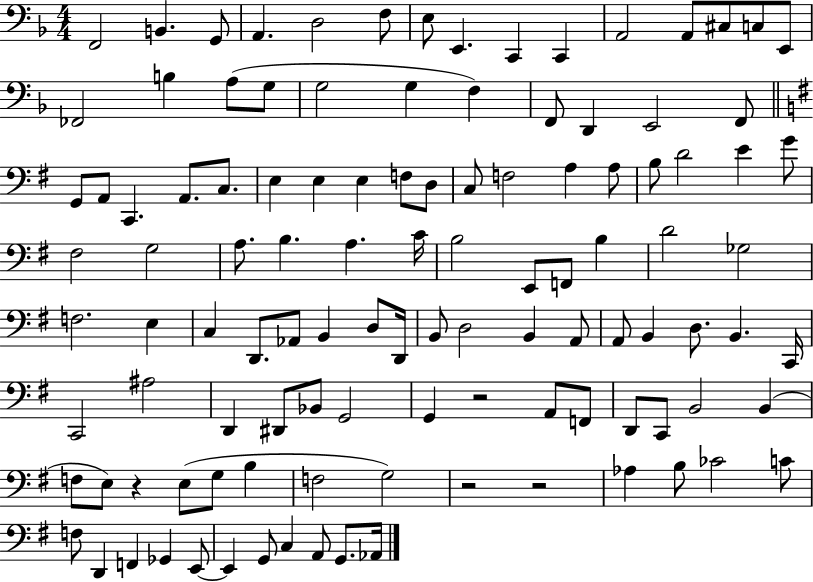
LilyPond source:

{
  \clef bass
  \numericTimeSignature
  \time 4/4
  \key f \major
  f,2 b,4. g,8 | a,4. d2 f8 | e8 e,4. c,4 c,4 | a,2 a,8 cis8 c8 e,8 | \break fes,2 b4 a8( g8 | g2 g4 f4) | f,8 d,4 e,2 f,8 | \bar "||" \break \key g \major g,8 a,8 c,4. a,8. c8. | e4 e4 e4 f8 d8 | c8 f2 a4 a8 | b8 d'2 e'4 g'8 | \break fis2 g2 | a8. b4. a4. c'16 | b2 e,8 f,8 b4 | d'2 ges2 | \break f2. e4 | c4 d,8. aes,8 b,4 d8 d,16 | b,8 d2 b,4 a,8 | a,8 b,4 d8. b,4. c,16 | \break c,2 ais2 | d,4 dis,8 bes,8 g,2 | g,4 r2 a,8 f,8 | d,8 c,8 b,2 b,4( | \break f8 e8) r4 e8( g8 b4 | f2 g2) | r2 r2 | aes4 b8 ces'2 c'8 | \break f8 d,4 f,4 ges,4 e,8~ | e,4 g,8 c4 a,8 g,8. aes,16 | \bar "|."
}